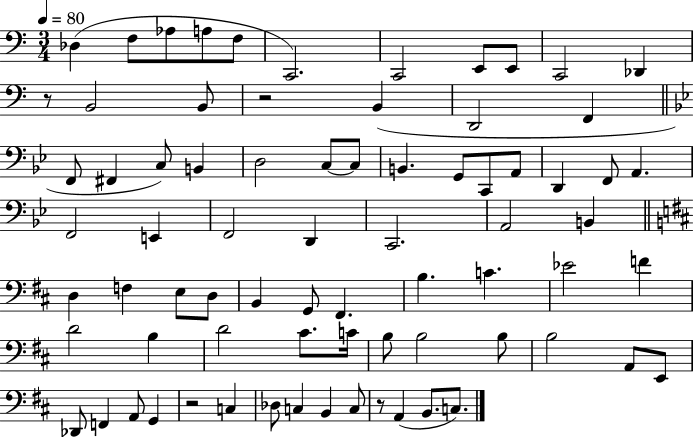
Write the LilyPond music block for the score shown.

{
  \clef bass
  \numericTimeSignature
  \time 3/4
  \key c \major
  \tempo 4 = 80
  des4( f8 aes8 a8 f8 | c,2.) | c,2 e,8 e,8 | c,2 des,4 | \break r8 b,2 b,8 | r2 b,4( | d,2 f,4 | \bar "||" \break \key g \minor f,8 fis,4 c8) b,4 | d2 c8~ c8 | b,4. g,8 c,8 a,8 | d,4 f,8 a,4. | \break f,2 e,4 | f,2 d,4 | c,2. | a,2 b,4 | \break \bar "||" \break \key d \major d4 f4 e8 d8 | b,4 g,8 fis,4. | b4. c'4. | ees'2 f'4 | \break d'2 b4 | d'2 cis'8. c'16 | b8 b2 b8 | b2 a,8 e,8 | \break des,8 f,4 a,8 g,4 | r2 c4 | des8 c4 b,4 c8 | r8 a,4( b,8. c8.) | \break \bar "|."
}